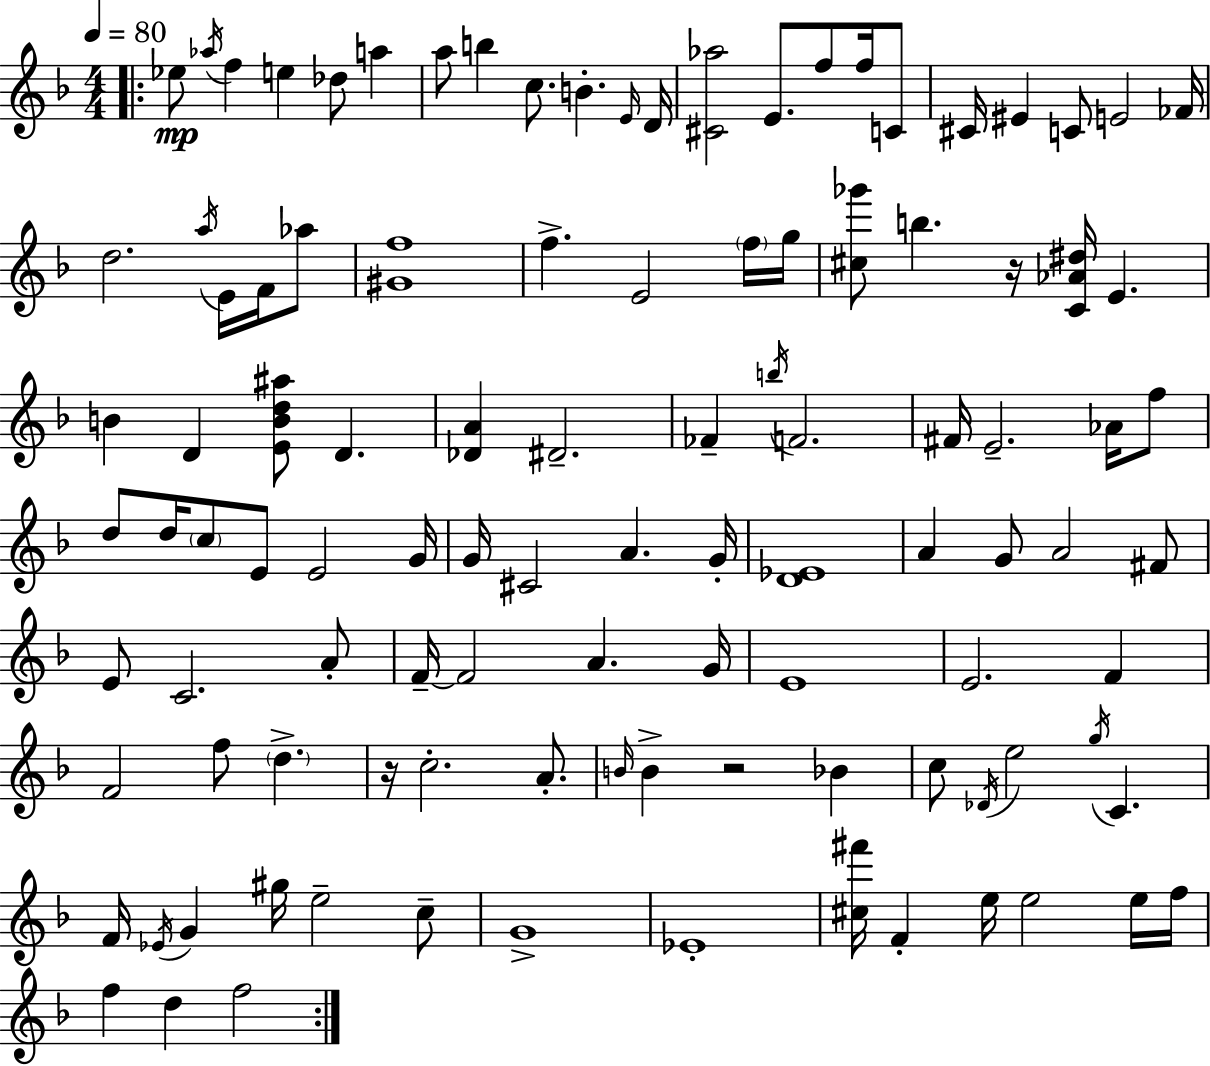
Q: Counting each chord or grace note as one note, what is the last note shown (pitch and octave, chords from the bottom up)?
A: F5